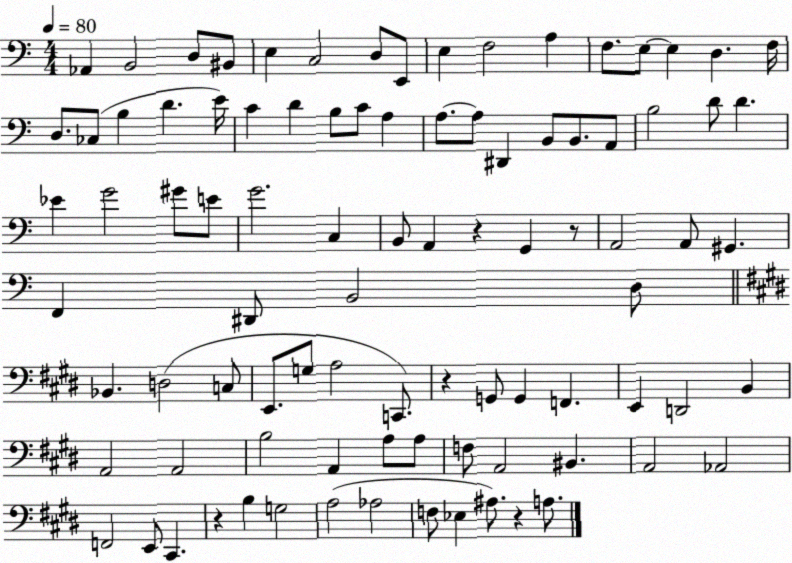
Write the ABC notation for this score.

X:1
T:
M:4/4
L:1/8
Q:1/4=80
K:C clef=bass
_A,,2 B,,4 D, ^B,, | E,2 C,4 D, E,, | E,2 F,4 A,2 | F,3/2 E,- E,2 D,3 F,/2 |
D,3/2 (_C, B,2 D3 E/2) | C2 D2 B, C A,2 | A,3/2- A, ^D,,2 B,, B,,3/2 A,, | B,4 D D3 |
_E2 G4 ^G =E | G6 C,2 | B,, A,,2 z2 G,,2 z | A,,4 A,, ^G,,3 |
F,,2 ^D,, B,,4 =D, ||
K:E clef=bass
_B,,3 (=D,4 =C, | E,,3/2 =G, A,4 =C,,3/2) | z2 =G,, =G,,2 =F,,3 | E,,2 =D,,4 B,,2 |
A,,4 A,,4 | B,4 A,,2 A, A, | =F, A,,4 ^B,,3 | A,,4 _A,,4 |
=F,,4 E,, C,,3 | z2 B,2 =G,4 | (A,4 _A,4 | =F, _E,2 ^A,3/2) z2 =A,3/2 |]